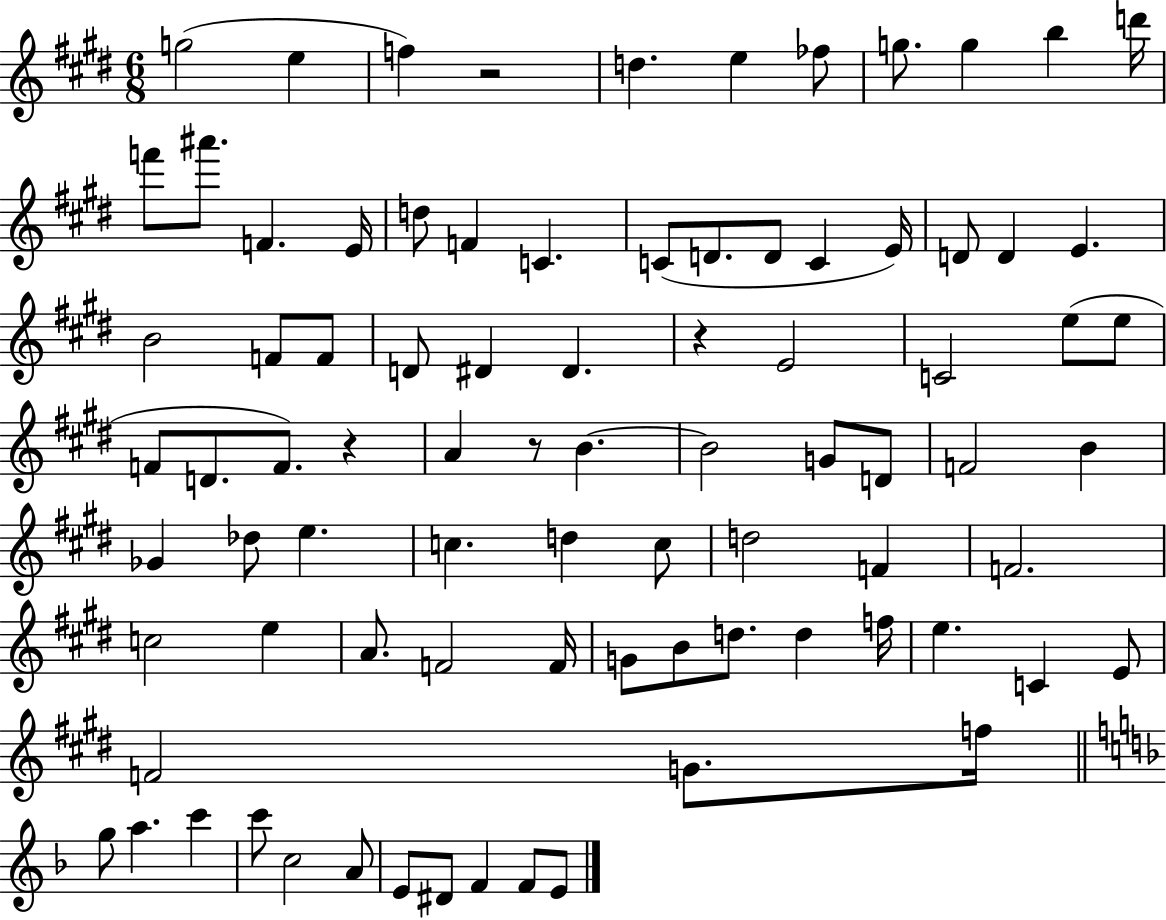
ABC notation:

X:1
T:
M:6/8
L:1/8
K:E
(=g4 e2 | =f2) z4 | =d3 e2 _f | =g3/2 =g2 b2 =d'/2 |
=f' ^a'3/2 =F3 E/2 | =d =F2 =C3 | (=C =D3/2 =D =C2 E/2) | =D =D2 E3 |
B4 =F =F | =D ^D2 ^D3 | z2 E4 | =C4 (e e |
=F =D3/2 =F3/2) z2 | A2 z B3- | B4 =G =D | =F4 B2 |
_G2 _d e3 | =c3 =d2 =c | =d4 =F2 | =F6 |
=c4 e2 | A3/2 =F4 =F/2 | =G B =d3/2 =d2 =f/2 | e3 =C2 E |
=F4 =G3/2 =f/2 ||
K:F
g a3 c'2 | c' c4 A | E ^D F2 F E |]